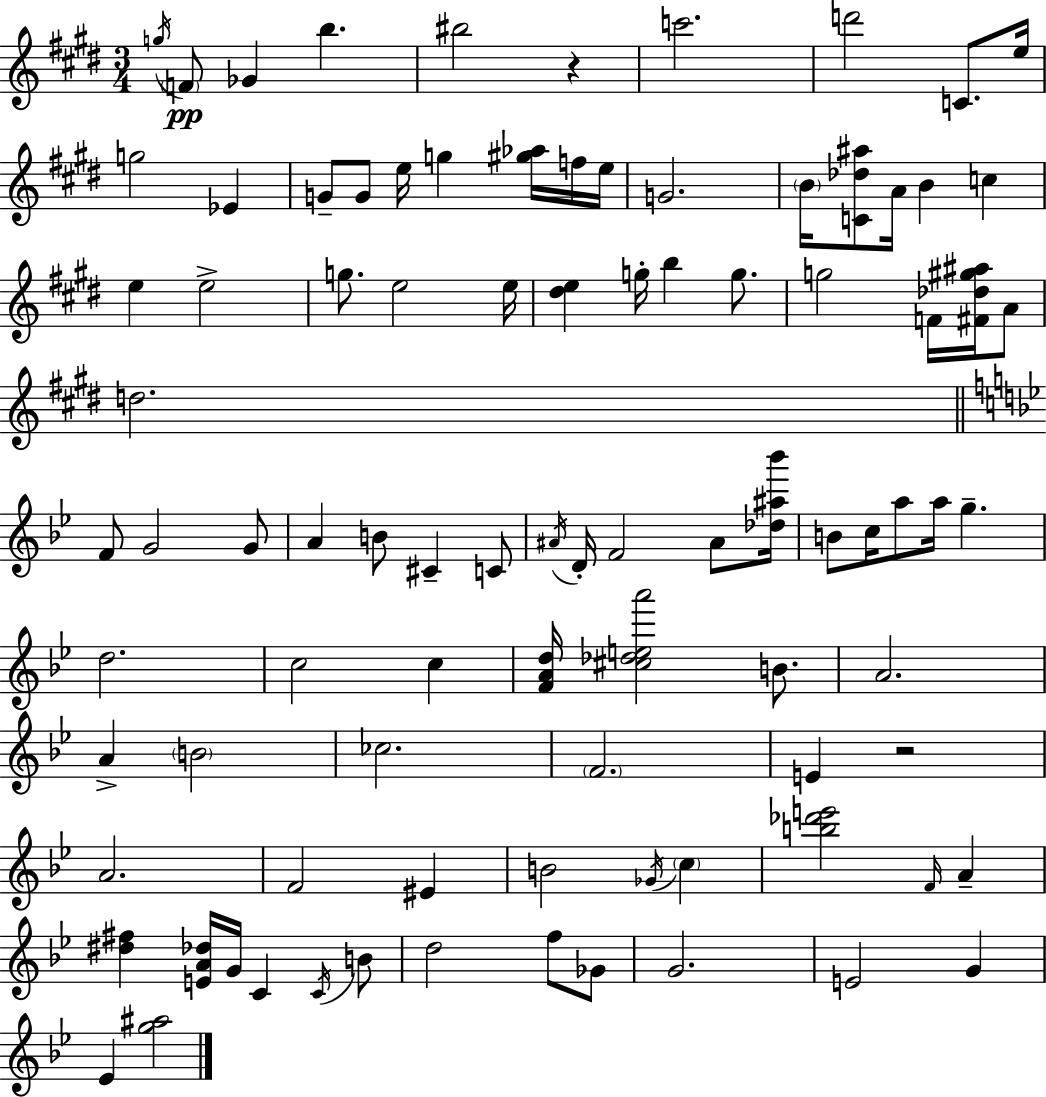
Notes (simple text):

{G5/s} F4/e Gb4/q B5/q. B#5/h R/q C6/h. D6/h C4/e. E5/s G5/h Eb4/q G4/e G4/e E5/s G5/q [G#5,Ab5]/s F5/s E5/s G4/h. B4/s [C4,Db5,A#5]/e A4/s B4/q C5/q E5/q E5/h G5/e. E5/h E5/s [D#5,E5]/q G5/s B5/q G5/e. G5/h F4/s [F#4,Db5,G#5,A#5]/s A4/e D5/h. F4/e G4/h G4/e A4/q B4/e C#4/q C4/e {A#4/s} D4/s F4/h A#4/e [Db5,A#5,Bb6]/s B4/e C5/s A5/e A5/s G5/q. D5/h. C5/h C5/q [F4,A4,D5]/s [C#5,Db5,E5,A6]/h B4/e. A4/h. A4/q B4/h Cb5/h. F4/h. E4/q R/h A4/h. F4/h E#4/q B4/h {Gb4/s} C5/q [B5,Db6,E6]/h {F4/s} A4/q [D#5,F#5]/q [E4,A4,Db5]/s G4/s C4/q {C4/s} B4/e D5/h F5/e Gb4/e G4/h. E4/h G4/q Eb4/q [G5,A#5]/h